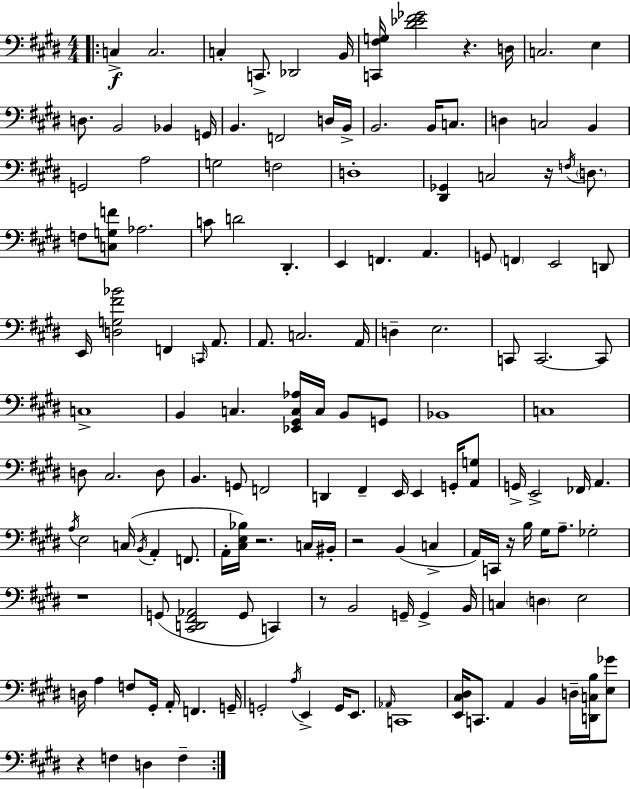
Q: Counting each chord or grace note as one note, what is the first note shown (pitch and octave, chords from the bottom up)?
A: C3